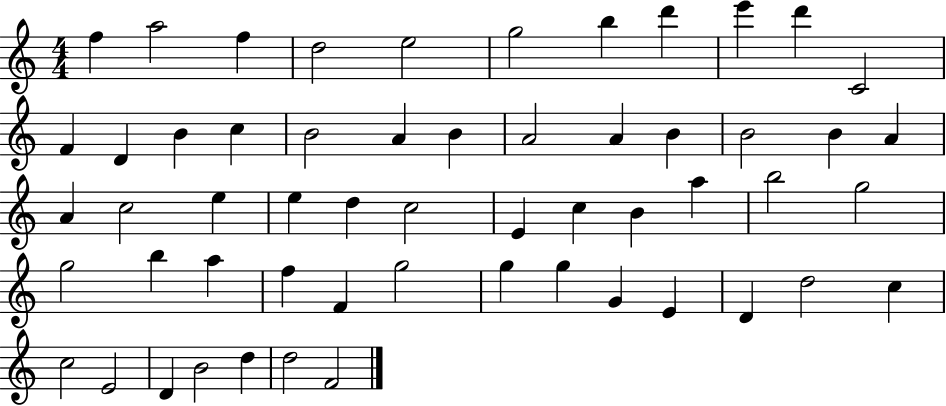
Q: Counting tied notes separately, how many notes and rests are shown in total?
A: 56